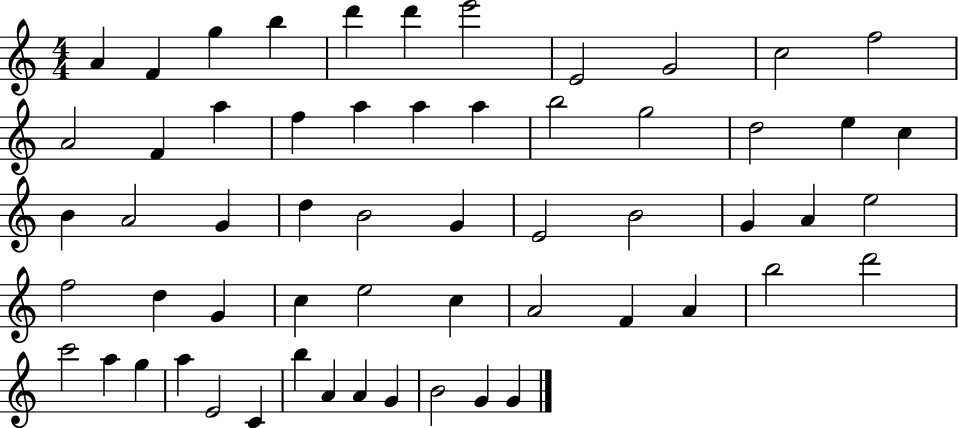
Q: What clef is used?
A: treble